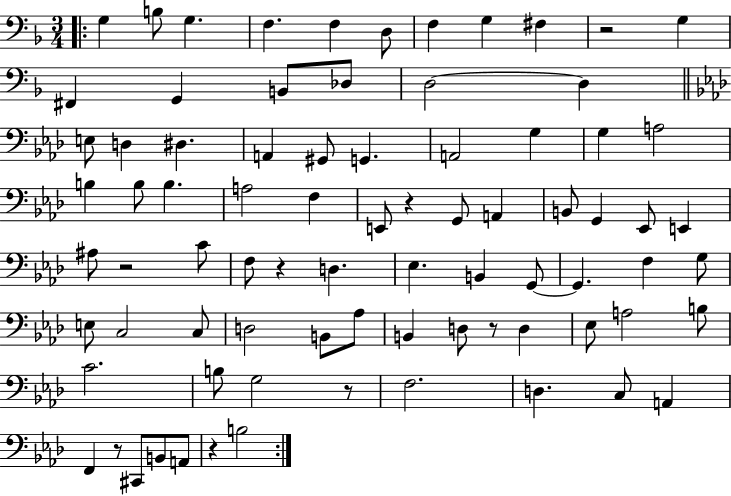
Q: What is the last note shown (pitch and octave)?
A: B3